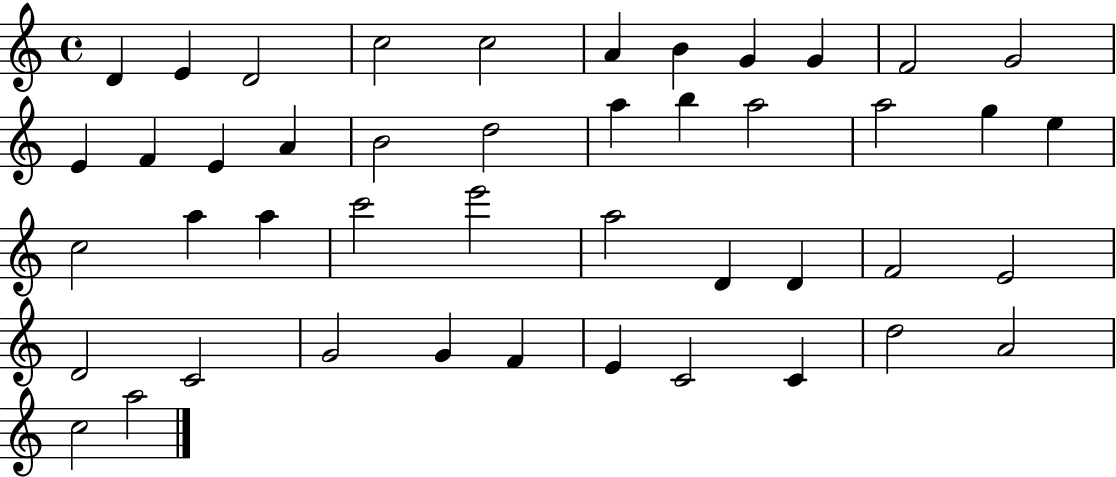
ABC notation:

X:1
T:
M:C
L:1/8
K:C
D2 E2 D4 | c4 c4 | A2 B2 G2 G2 | F4 G4 |
E2 F2 E2 A2 | B4 d4 | a2 b2 a4 | a4 g2 e2 |
c4 a2 a2 | c'4 e'4 | a4 D2 D2 | F4 E4 |
D4 C4 | G4 G2 F2 | E2 C4 C2 | d4 A4 |
c4 a4 |]